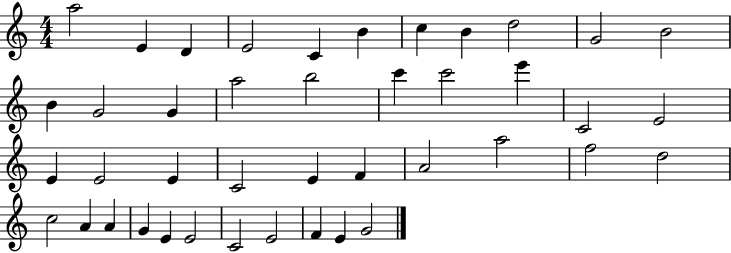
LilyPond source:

{
  \clef treble
  \numericTimeSignature
  \time 4/4
  \key c \major
  a''2 e'4 d'4 | e'2 c'4 b'4 | c''4 b'4 d''2 | g'2 b'2 | \break b'4 g'2 g'4 | a''2 b''2 | c'''4 c'''2 e'''4 | c'2 e'2 | \break e'4 e'2 e'4 | c'2 e'4 f'4 | a'2 a''2 | f''2 d''2 | \break c''2 a'4 a'4 | g'4 e'4 e'2 | c'2 e'2 | f'4 e'4 g'2 | \break \bar "|."
}